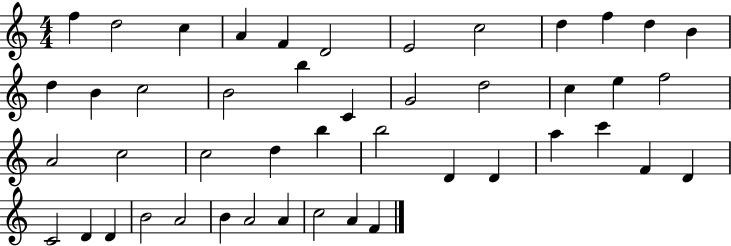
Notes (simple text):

F5/q D5/h C5/q A4/q F4/q D4/h E4/h C5/h D5/q F5/q D5/q B4/q D5/q B4/q C5/h B4/h B5/q C4/q G4/h D5/h C5/q E5/q F5/h A4/h C5/h C5/h D5/q B5/q B5/h D4/q D4/q A5/q C6/q F4/q D4/q C4/h D4/q D4/q B4/h A4/h B4/q A4/h A4/q C5/h A4/q F4/q